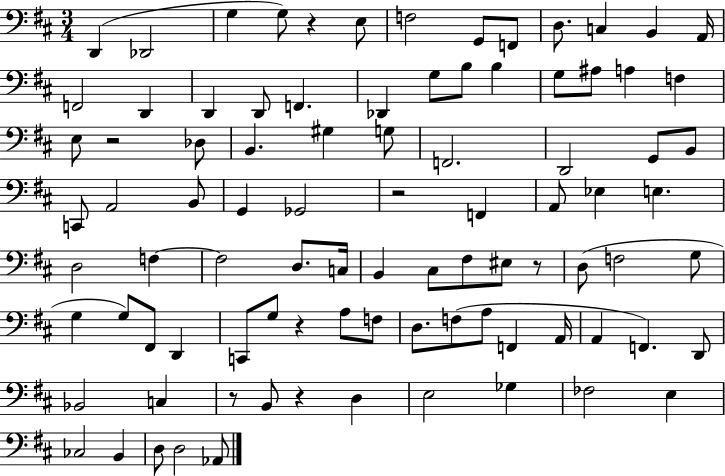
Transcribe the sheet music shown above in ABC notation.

X:1
T:
M:3/4
L:1/8
K:D clef=bass
(D,,2 _D,,4 | G,2 G,) z2 E, | =F,4 G,, =F,, | D,3/2 =C,2 B,,2 A,,/2 |
=F,,4 D,,2 | D,,2 D,, =F,,3 | _D,,2 G, B, B,2 | G, ^A, =A,2 =F,2 |
E, z4 _D, | B,,3 ^G,2 =G, | =F,,6 | D,,4 G,, B,, |
=C,, A,,4 B,, | G,,2 _G,,4 | z4 =F,,2 | A,, _E,2 =E,3 |
D,4 =F,2- | =F,4 D,3/2 =C,/2 | B,,2 C, F, ^E, z | (D, =F,4 G, |
G,2 G,) F,, D,,2 | =C,, G, z2 A, =F, | D,3/2 (=F, A, =F,,2 A,,/2 | A,,2 =F,,3) D,, |
_B,,4 =C,2 | z B,, z2 D,2 | E,4 _G,2 | _F,4 E,2 |
_C,4 B,,2 | D, D,4 _A,, |]